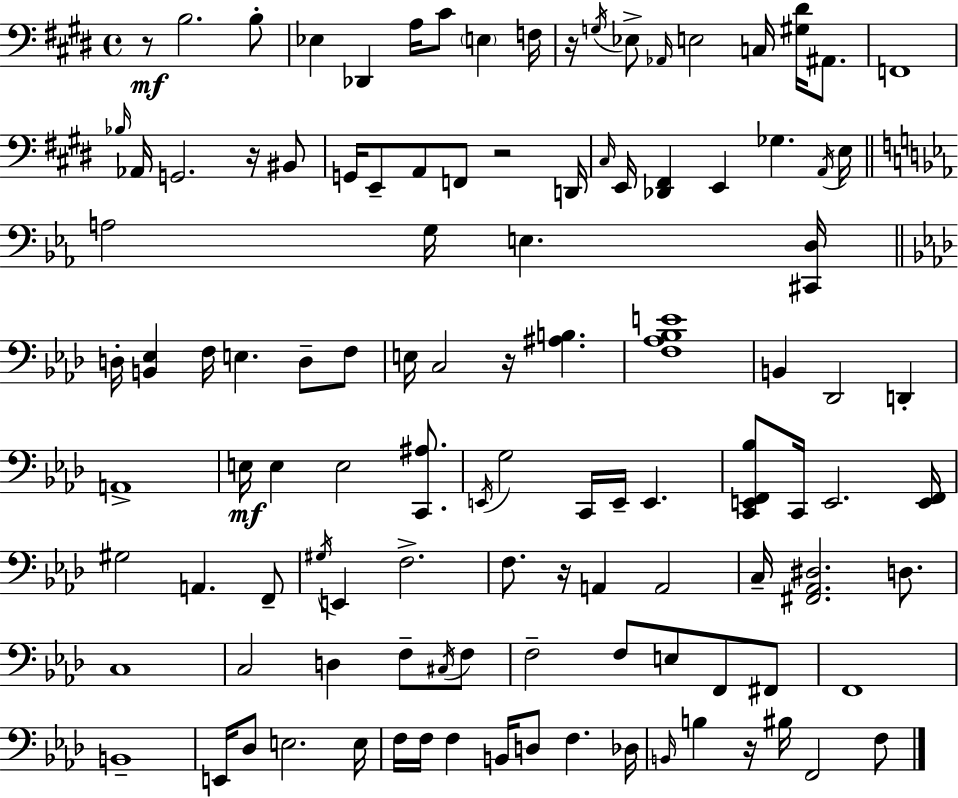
R/e B3/h. B3/e Eb3/q Db2/q A3/s C#4/e E3/q F3/s R/s {G3/s} Eb3/e {Ab2/s} E3/h C3/s [G#3,D#4]/s A#2/e. F2/w {Bb3/s} Ab2/s G2/h. R/s B#2/e G2/s E2/e A2/e F2/e R/h D2/s {C#3/s} E2/s [Db2,F#2]/q E2/q Gb3/q. {A2/s} E3/s A3/h G3/s E3/q. [C#2,D3]/s D3/s [B2,Eb3]/q F3/s E3/q. D3/e F3/e E3/s C3/h R/s [A#3,B3]/q. [F3,Ab3,Bb3,E4]/w B2/q Db2/h D2/q A2/w E3/s E3/q E3/h [C2,A#3]/e. {E2/s} G3/h C2/s E2/s E2/q. [C2,E2,F2,Bb3]/e C2/s E2/h. [E2,F2]/s G#3/h A2/q. F2/e {G#3/s} E2/q F3/h. F3/e. R/s A2/q A2/h C3/s [F#2,Ab2,D#3]/h. D3/e. C3/w C3/h D3/q F3/e {C#3/s} F3/e F3/h F3/e E3/e F2/e F#2/e F2/w B2/w E2/s Db3/e E3/h. E3/s F3/s F3/s F3/q B2/s D3/e F3/q. Db3/s {B2/s} B3/q R/s B#3/s F2/h F3/e